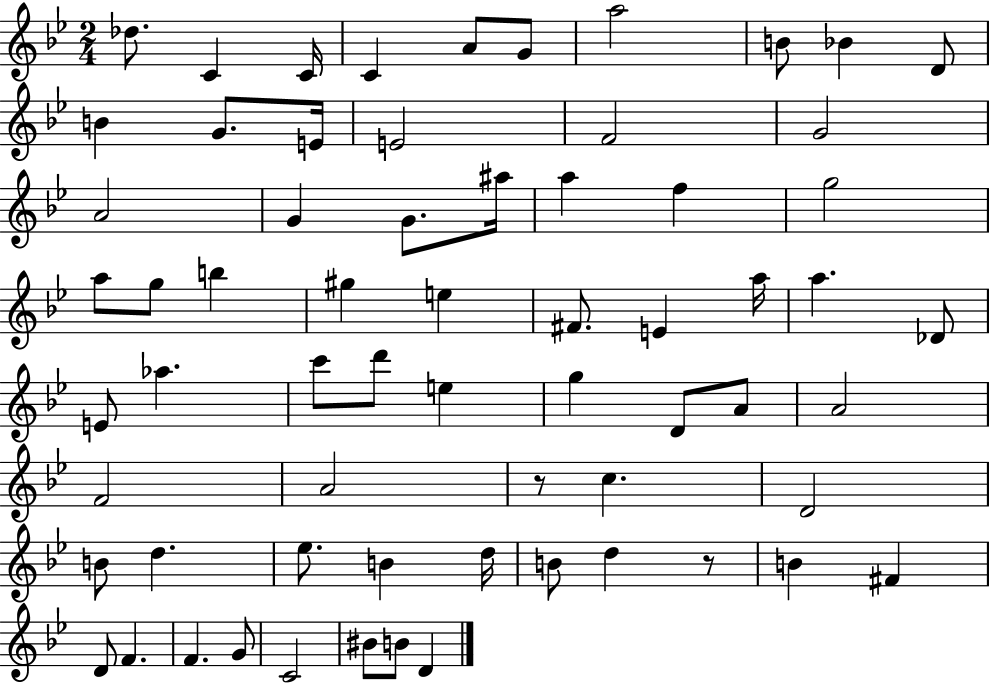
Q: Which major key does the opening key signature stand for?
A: Bb major